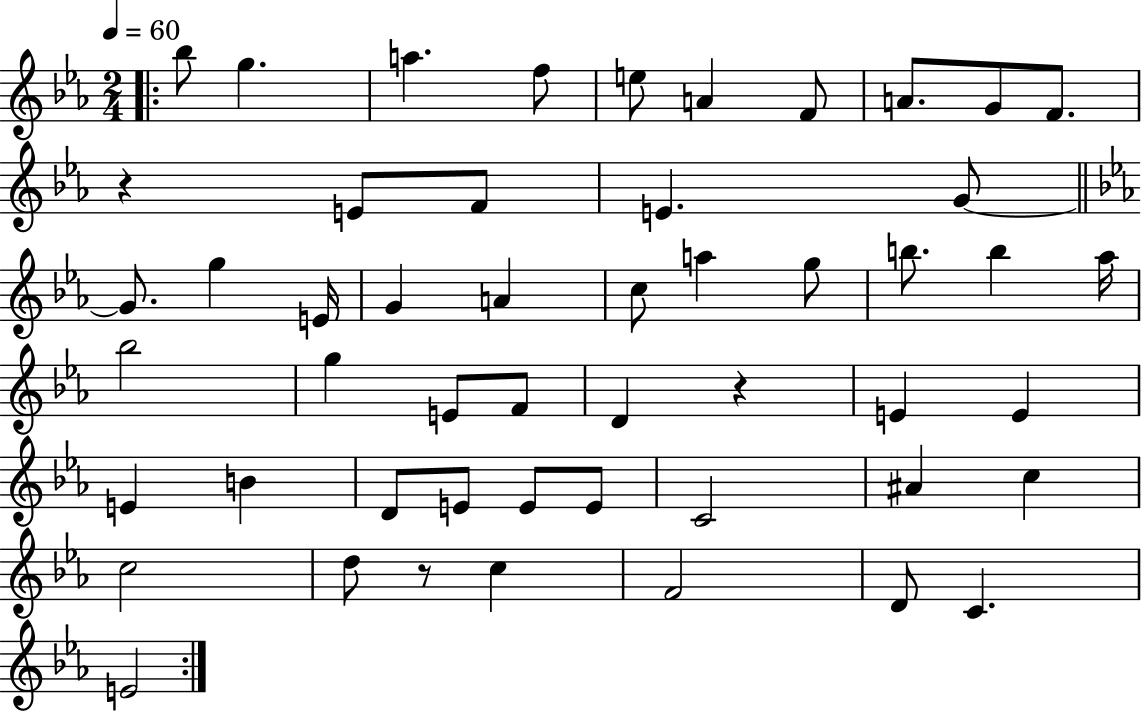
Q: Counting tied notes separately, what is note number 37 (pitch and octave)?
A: E4